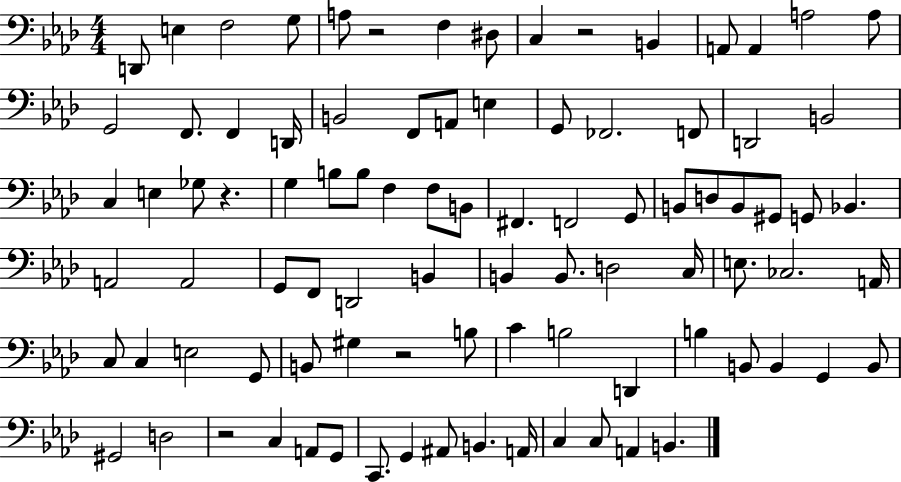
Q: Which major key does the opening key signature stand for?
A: Ab major